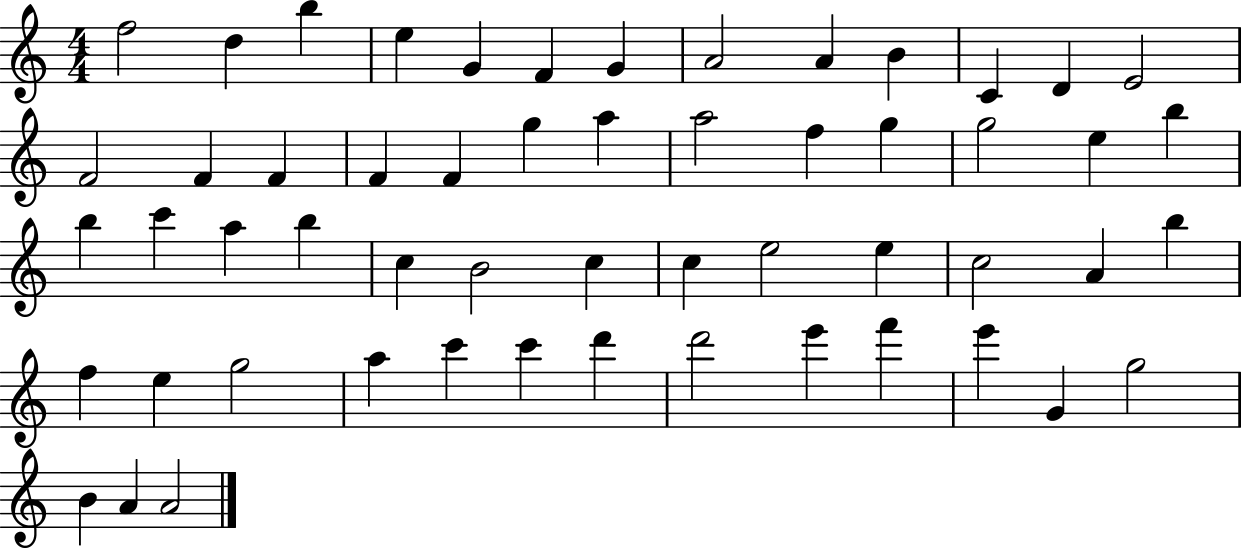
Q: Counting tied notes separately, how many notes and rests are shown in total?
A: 55